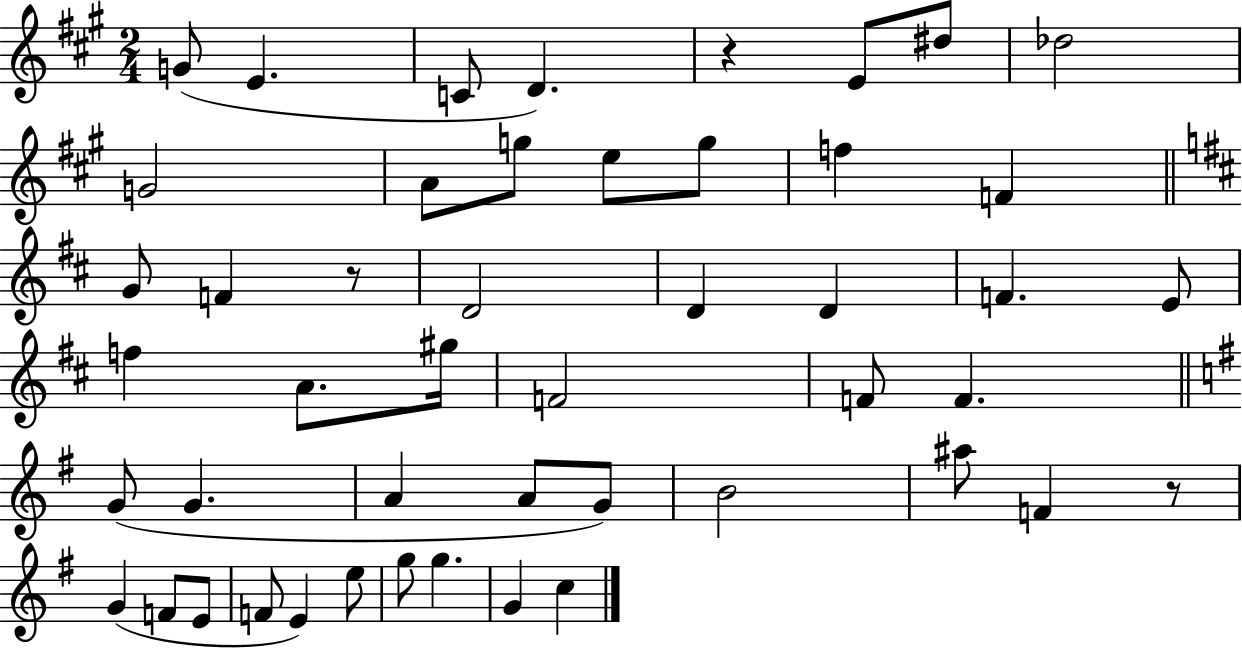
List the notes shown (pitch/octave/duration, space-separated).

G4/e E4/q. C4/e D4/q. R/q E4/e D#5/e Db5/h G4/h A4/e G5/e E5/e G5/e F5/q F4/q G4/e F4/q R/e D4/h D4/q D4/q F4/q. E4/e F5/q A4/e. G#5/s F4/h F4/e F4/q. G4/e G4/q. A4/q A4/e G4/e B4/h A#5/e F4/q R/e G4/q F4/e E4/e F4/e E4/q E5/e G5/e G5/q. G4/q C5/q